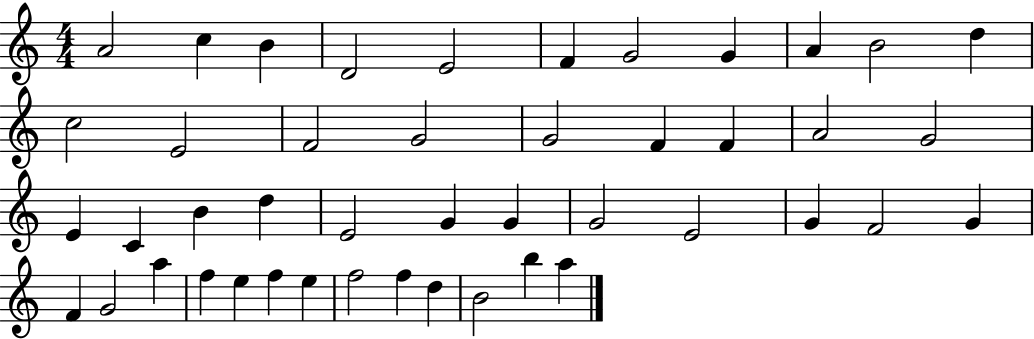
X:1
T:
M:4/4
L:1/8
K:C
A4 c2 B2 | D4 E4 | F2 G4 G2 | A2 B4 d2 |
c4 E4 | F4 G4 | G4 F2 F2 | A4 G4 |
E2 C2 B2 d2 | E4 G2 G2 | G4 E4 | G2 F4 G2 |
F2 G4 a2 | f2 e2 f2 e2 | f4 f2 d2 | B4 b2 a2 |]